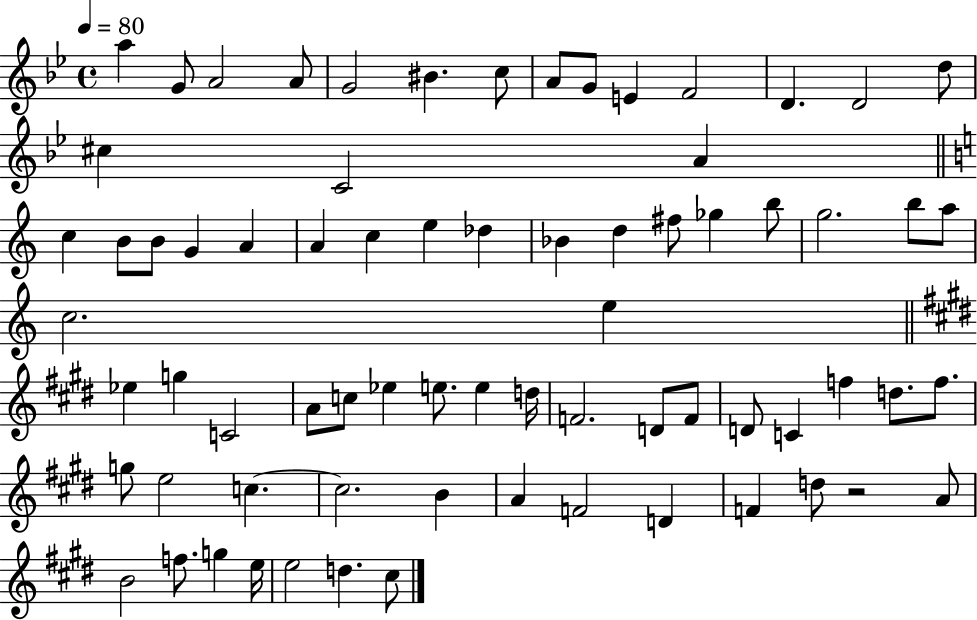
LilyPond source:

{
  \clef treble
  \time 4/4
  \defaultTimeSignature
  \key bes \major
  \tempo 4 = 80
  a''4 g'8 a'2 a'8 | g'2 bis'4. c''8 | a'8 g'8 e'4 f'2 | d'4. d'2 d''8 | \break cis''4 c'2 a'4 | \bar "||" \break \key a \minor c''4 b'8 b'8 g'4 a'4 | a'4 c''4 e''4 des''4 | bes'4 d''4 fis''8 ges''4 b''8 | g''2. b''8 a''8 | \break c''2. e''4 | \bar "||" \break \key e \major ees''4 g''4 c'2 | a'8 c''8 ees''4 e''8. e''4 d''16 | f'2. d'8 f'8 | d'8 c'4 f''4 d''8. f''8. | \break g''8 e''2 c''4.~ | c''2. b'4 | a'4 f'2 d'4 | f'4 d''8 r2 a'8 | \break b'2 f''8. g''4 e''16 | e''2 d''4. cis''8 | \bar "|."
}